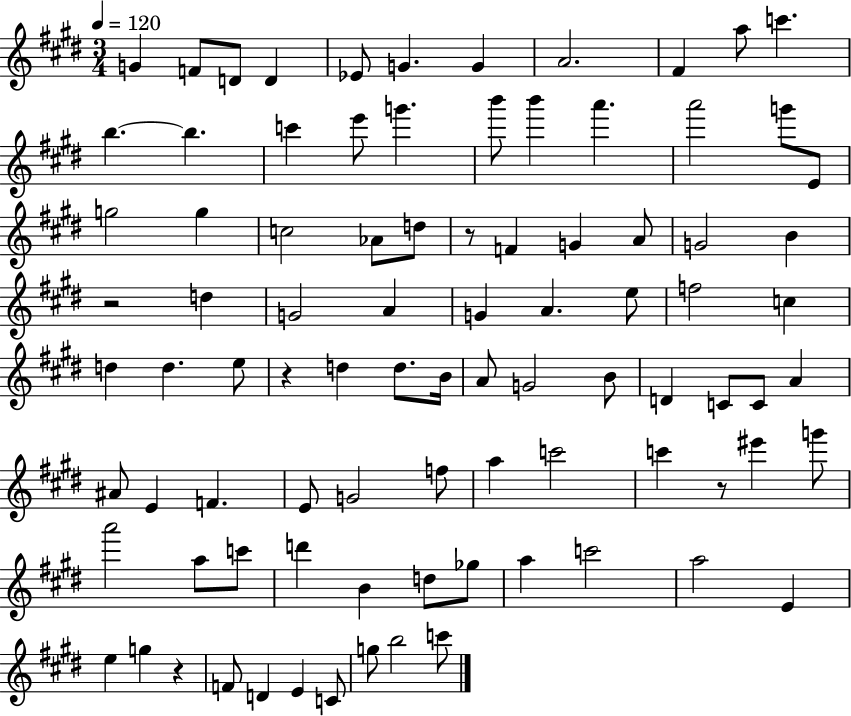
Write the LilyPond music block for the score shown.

{
  \clef treble
  \numericTimeSignature
  \time 3/4
  \key e \major
  \tempo 4 = 120
  g'4 f'8 d'8 d'4 | ees'8 g'4. g'4 | a'2. | fis'4 a''8 c'''4. | \break b''4.~ b''4. | c'''4 e'''8 g'''4. | b'''8 b'''4 a'''4. | a'''2 g'''8 e'8 | \break g''2 g''4 | c''2 aes'8 d''8 | r8 f'4 g'4 a'8 | g'2 b'4 | \break r2 d''4 | g'2 a'4 | g'4 a'4. e''8 | f''2 c''4 | \break d''4 d''4. e''8 | r4 d''4 d''8. b'16 | a'8 g'2 b'8 | d'4 c'8 c'8 a'4 | \break ais'8 e'4 f'4. | e'8 g'2 f''8 | a''4 c'''2 | c'''4 r8 eis'''4 g'''8 | \break a'''2 a''8 c'''8 | d'''4 b'4 d''8 ges''8 | a''4 c'''2 | a''2 e'4 | \break e''4 g''4 r4 | f'8 d'4 e'4 c'8 | g''8 b''2 c'''8 | \bar "|."
}